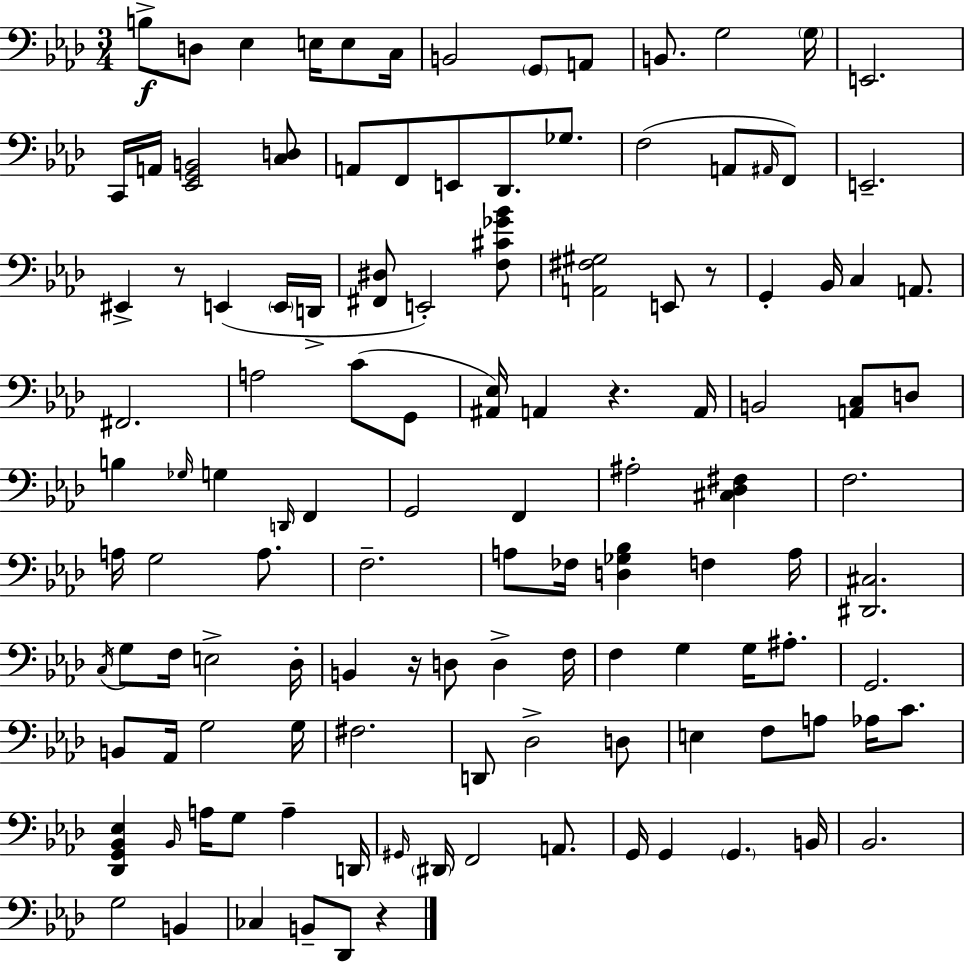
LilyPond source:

{
  \clef bass
  \numericTimeSignature
  \time 3/4
  \key f \minor
  b8->\f d8 ees4 e16 e8 c16 | b,2 \parenthesize g,8 a,8 | b,8. g2 \parenthesize g16 | e,2. | \break c,16 a,16 <ees, g, b,>2 <c d>8 | a,8 f,8 e,8 des,8. ges8. | f2( a,8 \grace { ais,16 } f,8) | e,2.-- | \break eis,4-> r8 e,4( \parenthesize e,16 d,16-> | <fis, dis>8 e,2-.) <f cis' ges' bes'>8 | <a, fis gis>2 e,8 r8 | g,4-. bes,16 c4 a,8. | \break fis,2. | a2 c'8( g,8 | <ais, ees>16) a,4 r4. a,16 | b,2 <a, c>8 d8 | \break b4 \grace { ges16 } g4 \grace { d,16 } f,4 | g,2 f,4 | ais2-. <cis des fis>4 | f2. | \break a16 g2 a8. | f2.-- | a8 fes16 <d ges bes>4 f4 a16 | <dis, cis>2. | \break \acciaccatura { c16 } g8 f16 e2-> des16-. | b,4 r16 d8 d4-> f16 | f4 g4 g16 ais8.-. | g,2. | \break b,8 aes,16 g2 g16 | fis2. | d,8 des2-> d8 | e4 f8 a8 aes16 c'8. | \break <des, g, bes, ees>4 \grace { bes,16 } a16 g8 a4-- d,16 | \grace { gis,16 } \parenthesize dis,16 f,2 a,8. | g,16 g,4 \parenthesize g,4. b,16 | bes,2. | \break g2 b,4 | ces4 b,8-- des,8 r4 | \bar "|."
}